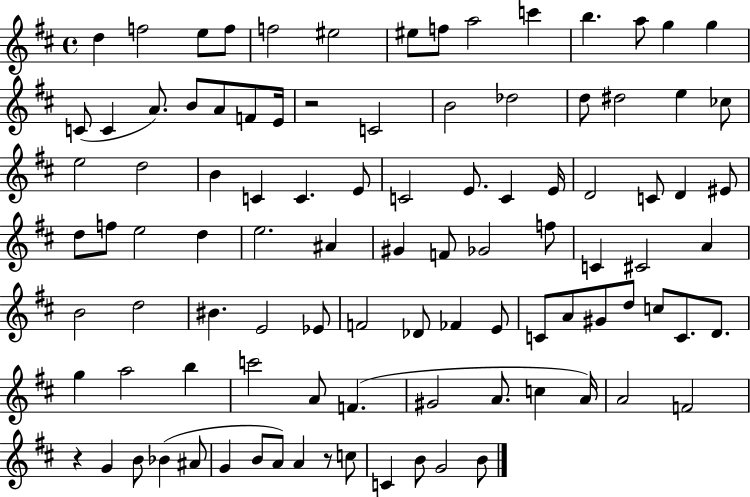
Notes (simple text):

D5/q F5/h E5/e F5/e F5/h E#5/h E#5/e F5/e A5/h C6/q B5/q. A5/e G5/q G5/q C4/e C4/q A4/e. B4/e A4/e F4/e E4/s R/h C4/h B4/h Db5/h D5/e D#5/h E5/q Cb5/e E5/h D5/h B4/q C4/q C4/q. E4/e C4/h E4/e. C4/q E4/s D4/h C4/e D4/q E#4/e D5/e F5/e E5/h D5/q E5/h. A#4/q G#4/q F4/e Gb4/h F5/e C4/q C#4/h A4/q B4/h D5/h B#4/q. E4/h Eb4/e F4/h Db4/e Fb4/q E4/e C4/e A4/e G#4/e D5/e C5/e C4/e. D4/e. G5/q A5/h B5/q C6/h A4/e F4/q. G#4/h A4/e. C5/q A4/s A4/h F4/h R/q G4/q B4/e Bb4/q A#4/e G4/q B4/e A4/e A4/q R/e C5/e C4/q B4/e G4/h B4/e